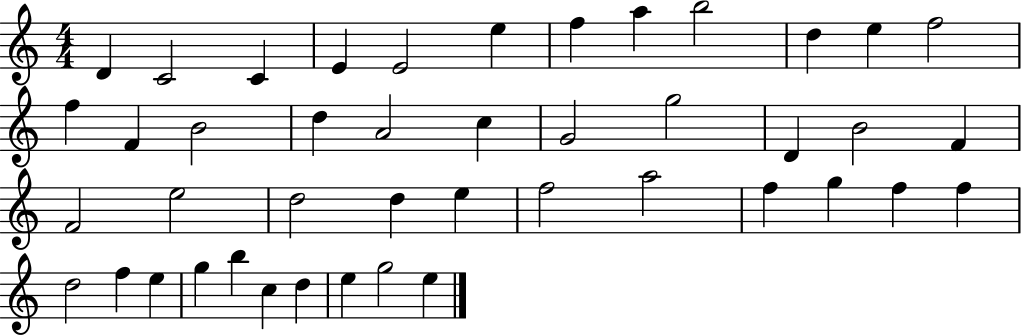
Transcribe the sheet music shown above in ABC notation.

X:1
T:
M:4/4
L:1/8
K:C
D2 C4 C2 | E2 E4 e2 | f2 a2 b4 | d2 e2 f4 |
f2 F2 B4 | d2 A4 c2 | G4 g4 | D2 B4 F2 |
F4 e4 | d4 d2 e2 | f4 a4 | f2 g2 f2 f2 |
d4 f2 e2 | g2 b2 c2 d2 | e2 g4 e2 |]